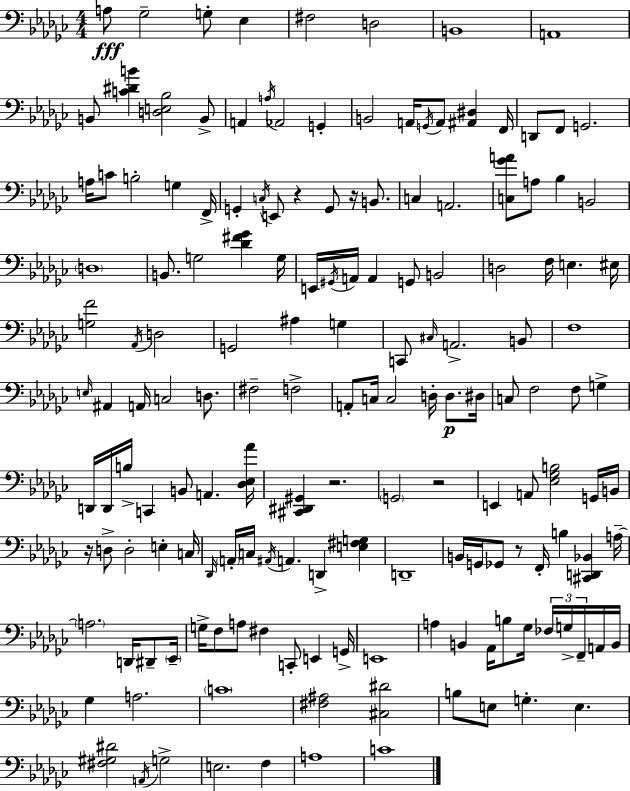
X:1
T:
M:4/4
L:1/8
K:Ebm clef=bass
!fff!=A, !tenuto!G,4 .=G, E,2 | ^F,4 =D,4 | =B,,8 | =A,,8 |
=B,, [=C^D=B]2 [=D,=E,_B,]4 !accent!=B,, | =A,,2 {/=A,/2} _A,,4 .=G,,2 | =B,,4 =A,,/2 {/=G,,/2} =A,, [^A,,^D,]2 F,,/2 | =D,, F,, =G,,6 |
=A,/2 =C .=B,4 =G,2 !accent!F,,/2 | .=G,,2 {/=C,/2} =E,, z2 =G,, z/2 =B,,3/2 | =C,2 =A,,6 | [=C,G=A] =A, B,2 =B,,4 |
=D,8 | =B,,3/2 =G,4 [D^F_G]2 =G,/2 | =E,,/2 {/^G,,/2} =A,,/2 =A,,2 =G,, =B,,4 | =D,4 F,/2 =E,3 ^E,/2 |
[=G,F]4 {/A,,/2} =D,4 | =G,,4 ^A,2 =G,2 | =C,, {^C,/2} !accent!=A,,6 =B,, | F,8 |
{=E,/2} ^A,,2 =A,,/2 =C,4 =D,3/2 | !tenuto!^F,4 !accent!=F,4 | .=A,, =C,/2 =C,4 .=D,/2 !p!=D,3/2 ^D,/2 | =C, F,4 F, !accent!=G,2 |
=D,,/2 =D,,/2 !accent!=B,/2 =C,,2 =B,, =A,,3 [_D,E,_A]/2 | [^C,,^D,,^G,,]2 z6 | =G,,4 z4 | =E,,2 =A,, [_E,G,=B,]4 =G,,/2 =B,,/2 |
z/2 !accent!=D, .=D,4 .=E,2 =C,/2 | {D,,/2} .=A,,/2 =C,/2 {/^A,,/2} =A,,3 !accent!=D,,2 [=E,^F,=G,]2 | !tenuto!=D,,8 | =B,,/2 =G,,/2 _G,, z .F,,/2 =B,2 [^C,,=D,,_B,,]2 !tenuto!=A,/2- |
=A,6 =D,,/2 !tenuto!^D,, !tenuto!E,,/2 | !accent!=G,/2 F, =A, ^F,2 .=C,, =E,,2 !accent!=G,,/2 | =E,,8 | =A,2 =B,,2 _A,,/2 =B, G,/2 (3_F,/2 !accent!=G,/2 !tenuto!=F,,/2 =A,,/2 =B,,/2 |
G,2 =A,6 | =C8 | [^F,^A,]4 [^C,^D]4 | =B, =E, .=G,3 =E,3 |
[^F,^G,^D]4 {/=A,,/2} !accent!=G,4 | =E,6 F,2 | =A,8 | =C8 |]